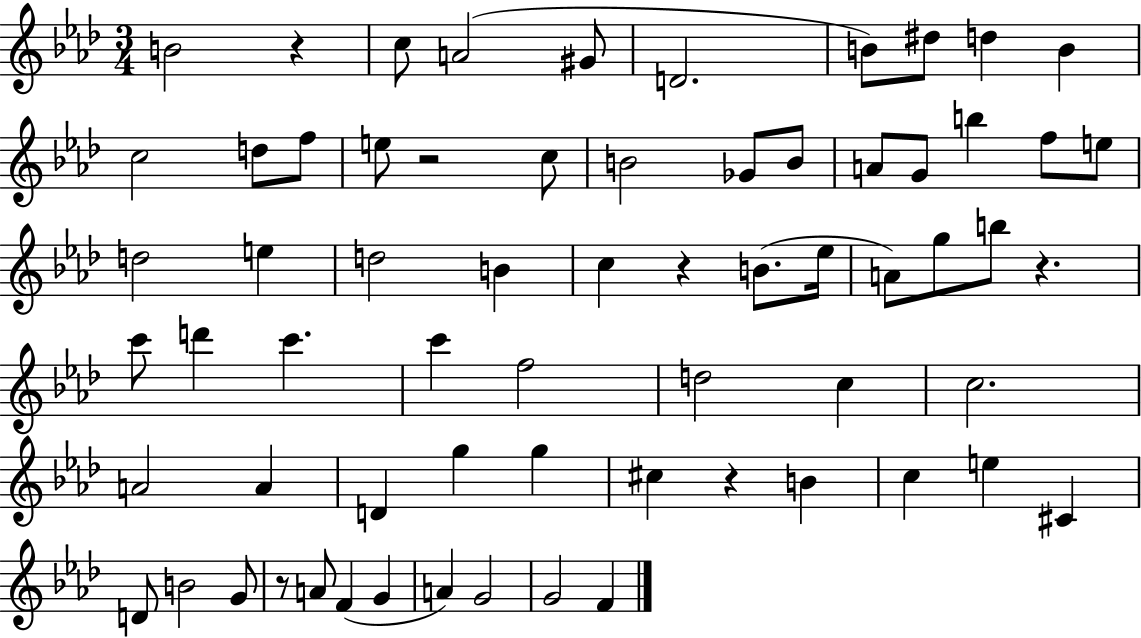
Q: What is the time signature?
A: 3/4